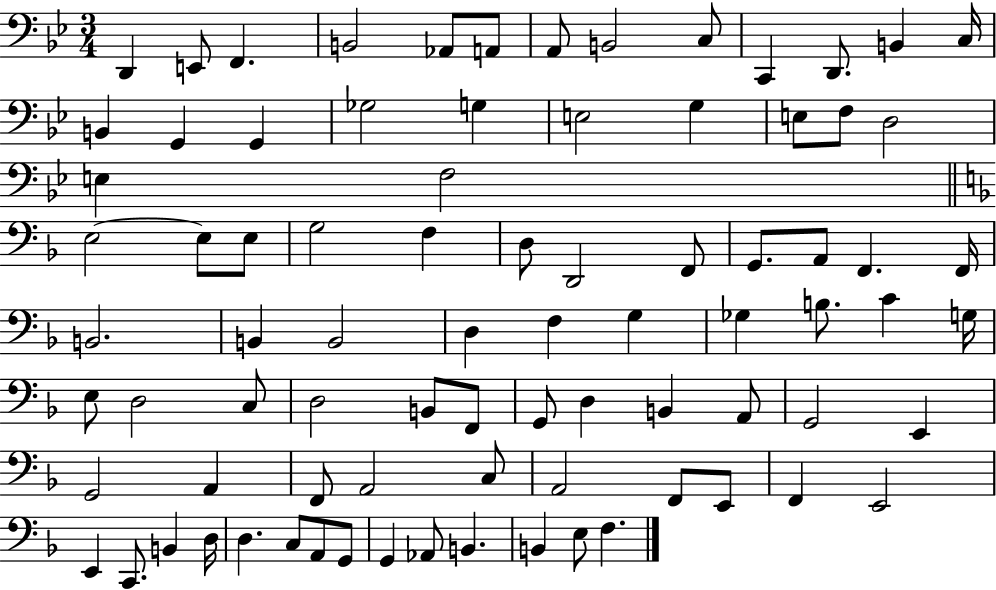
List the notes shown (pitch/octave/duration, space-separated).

D2/q E2/e F2/q. B2/h Ab2/e A2/e A2/e B2/h C3/e C2/q D2/e. B2/q C3/s B2/q G2/q G2/q Gb3/h G3/q E3/h G3/q E3/e F3/e D3/h E3/q F3/h E3/h E3/e E3/e G3/h F3/q D3/e D2/h F2/e G2/e. A2/e F2/q. F2/s B2/h. B2/q B2/h D3/q F3/q G3/q Gb3/q B3/e. C4/q G3/s E3/e D3/h C3/e D3/h B2/e F2/e G2/e D3/q B2/q A2/e G2/h E2/q G2/h A2/q F2/e A2/h C3/e A2/h F2/e E2/e F2/q E2/h E2/q C2/e. B2/q D3/s D3/q. C3/e A2/e G2/e G2/q Ab2/e B2/q. B2/q E3/e F3/q.